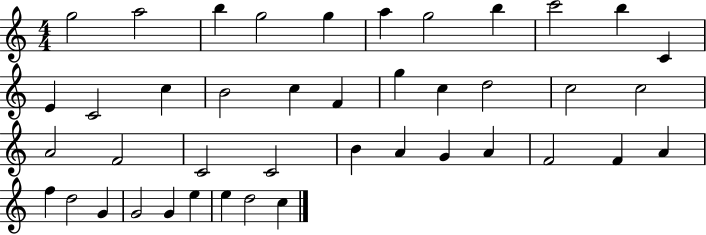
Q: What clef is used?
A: treble